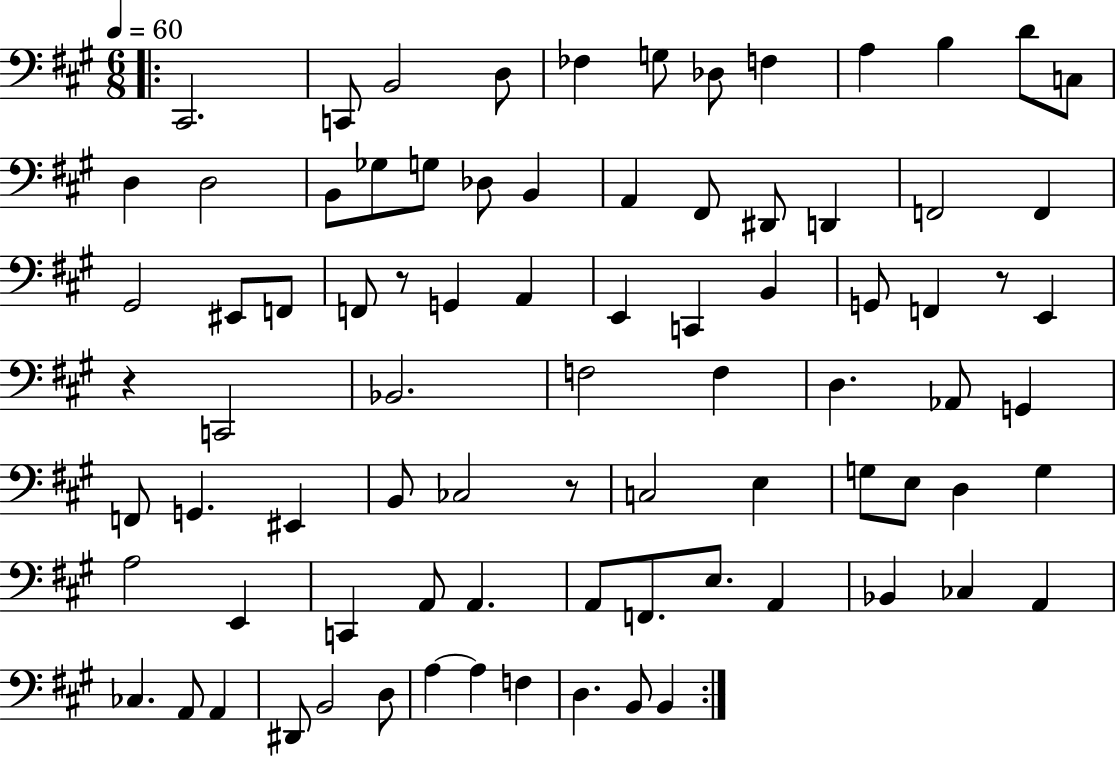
C#2/h. C2/e B2/h D3/e Fb3/q G3/e Db3/e F3/q A3/q B3/q D4/e C3/e D3/q D3/h B2/e Gb3/e G3/e Db3/e B2/q A2/q F#2/e D#2/e D2/q F2/h F2/q G#2/h E#2/e F2/e F2/e R/e G2/q A2/q E2/q C2/q B2/q G2/e F2/q R/e E2/q R/q C2/h Bb2/h. F3/h F3/q D3/q. Ab2/e G2/q F2/e G2/q. E#2/q B2/e Cb3/h R/e C3/h E3/q G3/e E3/e D3/q G3/q A3/h E2/q C2/q A2/e A2/q. A2/e F2/e. E3/e. A2/q Bb2/q Cb3/q A2/q Cb3/q. A2/e A2/q D#2/e B2/h D3/e A3/q A3/q F3/q D3/q. B2/e B2/q